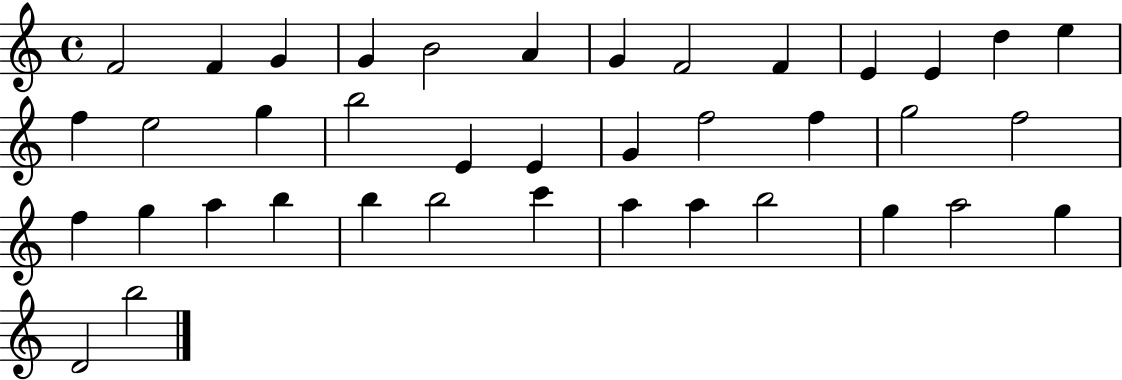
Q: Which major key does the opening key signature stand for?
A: C major